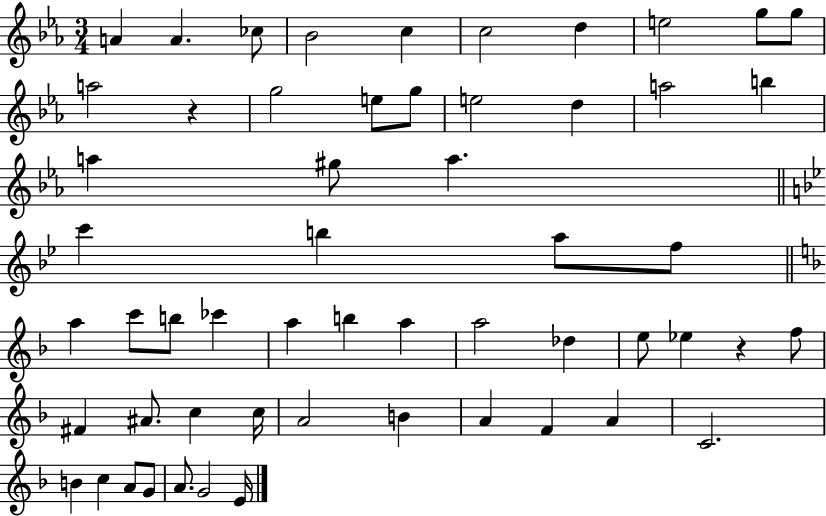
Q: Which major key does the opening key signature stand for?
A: Eb major